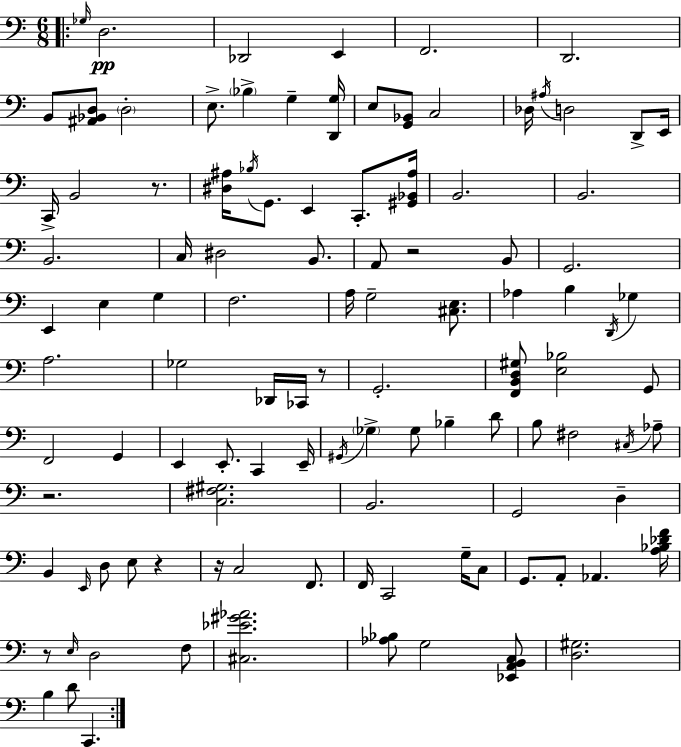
{Gb3/s} D3/h. Db2/h E2/q F2/h. D2/h. B2/e [A#2,Bb2,D3]/e D3/h E3/e. Bb3/q G3/q [D2,G3]/s E3/e [G2,Bb2]/e C3/h Db3/s {A#3/s} D3/h D2/e E2/s C2/s B2/h R/e. [D#3,A#3]/s {Bb3/s} G2/e. E2/q C2/e. [G#2,Bb2,A#3]/s B2/h. B2/h. B2/h. C3/s D#3/h B2/e. A2/e R/h B2/e G2/h. E2/q E3/q G3/q F3/h. A3/s G3/h [C#3,E3]/e. Ab3/q B3/q {D2/s} Gb3/q A3/h. Gb3/h Db2/s Cb2/s R/e G2/h. [F2,B2,D3,G#3]/e [E3,Bb3]/h G2/e F2/h G2/q E2/q E2/e. C2/q E2/s {G#2/s} Gb3/q Gb3/e Bb3/q D4/e B3/e F#3/h {C#3/s} Ab3/e R/h. [C3,F#3,G#3]/h. B2/h. G2/h D3/q B2/q {E2/s} D3/e E3/e R/q R/s C3/h F2/e. F2/s C2/h G3/s C3/e G2/e. A2/e Ab2/q. [A3,Bb3,Db4,F4]/s R/e {E3/s} D3/h F3/e [C#3,Eb4,G#4,Ab4]/h. [Ab3,Bb3]/e G3/h [Eb2,A2,B2,C3]/e [D3,G#3]/h. B3/q D4/e C2/q.